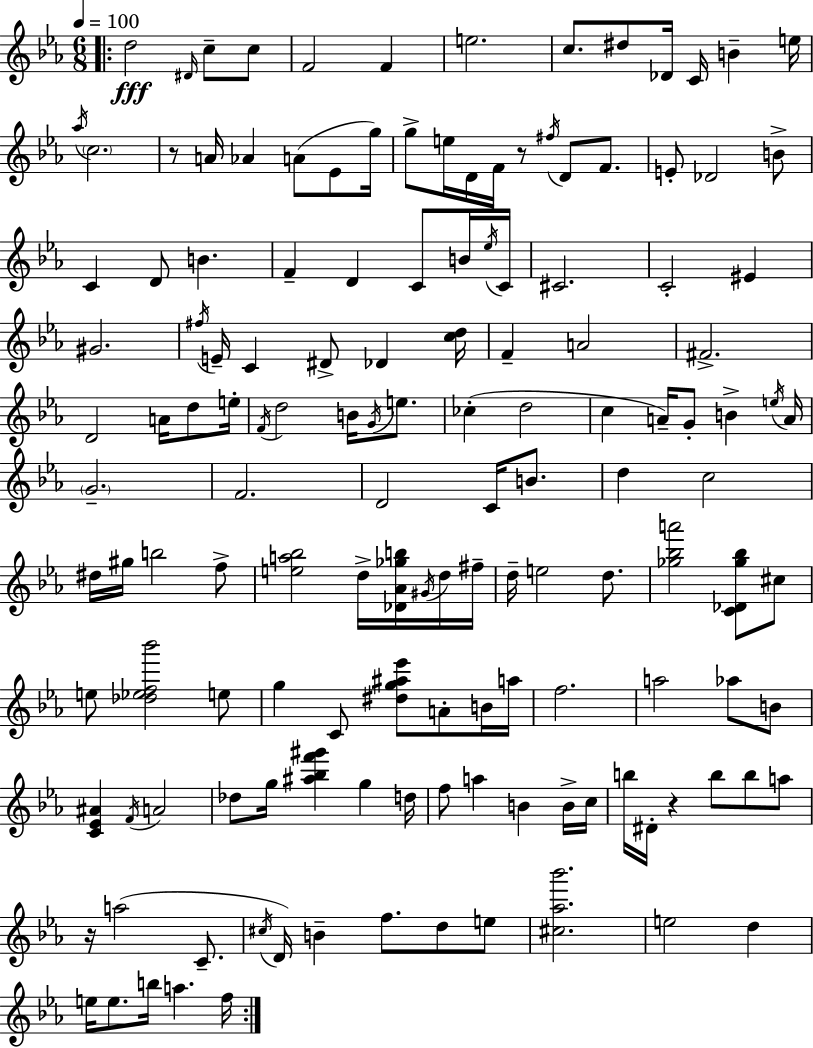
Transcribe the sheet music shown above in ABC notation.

X:1
T:
M:6/8
L:1/8
Q:1/4=100
K:Eb
|: !fff!d4 {^D/2} !tenuto!c c | F4 F2 | =e6 | c3/2 ^d _D/2 C/2 !tenuto!=B2 =e/2 |
{/a/2} c6 | z =A/2 _A2 (=A E g/2) | !accent!g =e/2 D/2 F/2 z {/^f/2} D =F3/2 | .=E _D4 !accent!=B |
C2 D =B3 | !tenuto!F2 D2 C =B/2 {/e/2} C/2 | ^C6 | .C4 ^E2 |
^G6 | {/^f/2} !tenuto!=E/2 C2 !accent!^D _D2 [c=d]/2 | !tenuto!F2 =A4 | !accent!^F6 |
D4 =A/2 d .=e/2 | {/F/2} d4 =B/2 {/G/2} =e3/2 | (._c2 d4 | c2 !tenuto!=A/2) .G !accent!=B2 {/=e/2} =A/2 |
!tenuto!G6 | F6 | D4 C/2 =B3/2 | d2 c4 |
^d/2 ^g/2 =b4 !accent!f | [=e=ab]4 !accent!d/2 [_D_A_g=b]/2 {/^G/2} =d/2 !tenuto!^f/2 | !tenuto!d/2 =e4 d3/2 | [_gb=a']4 [C_D_gb] ^c |
=e [_d_efb']4 =e | g2 C [^dg^ae'] .=A =B/2 =a/2 | f6 | =a4 _a =B |
[CE^A]2 {/F/2} =A4 | _d g/2 [^abf'^g']2 =g2 =d/2 | f =a2 =B2 !accent!=B/2 c/2 | =b/2 .^D/2 z2 =b =b =a |
z/2 (=a4 !tenuto!C3/2 | {/^c/2} D/2) !tenuto!=B2 f3/2 d =e | [^cab']6 | =e4 d2 |
=e/2 =e3/2 =b/2 =a3 f/2 :|